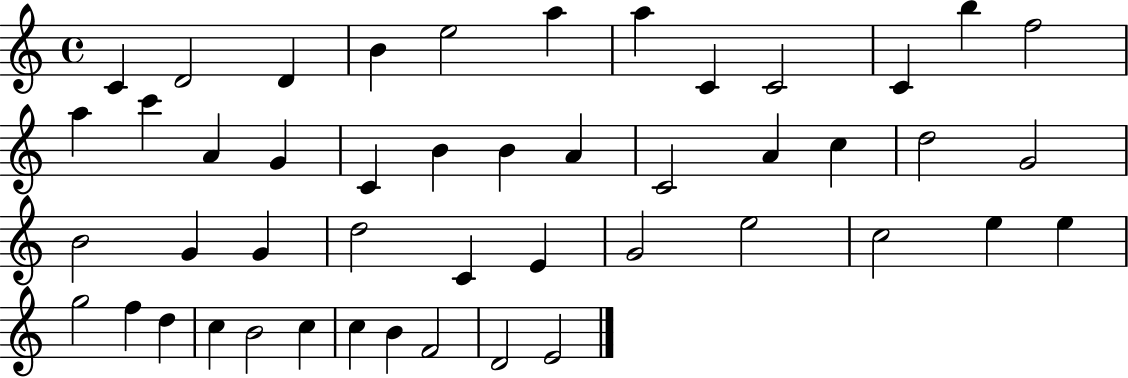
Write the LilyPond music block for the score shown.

{
  \clef treble
  \time 4/4
  \defaultTimeSignature
  \key c \major
  c'4 d'2 d'4 | b'4 e''2 a''4 | a''4 c'4 c'2 | c'4 b''4 f''2 | \break a''4 c'''4 a'4 g'4 | c'4 b'4 b'4 a'4 | c'2 a'4 c''4 | d''2 g'2 | \break b'2 g'4 g'4 | d''2 c'4 e'4 | g'2 e''2 | c''2 e''4 e''4 | \break g''2 f''4 d''4 | c''4 b'2 c''4 | c''4 b'4 f'2 | d'2 e'2 | \break \bar "|."
}